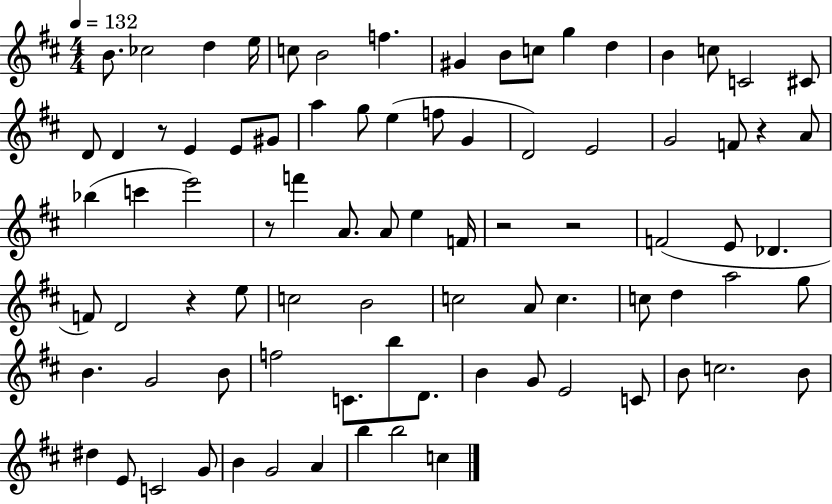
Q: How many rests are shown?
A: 6